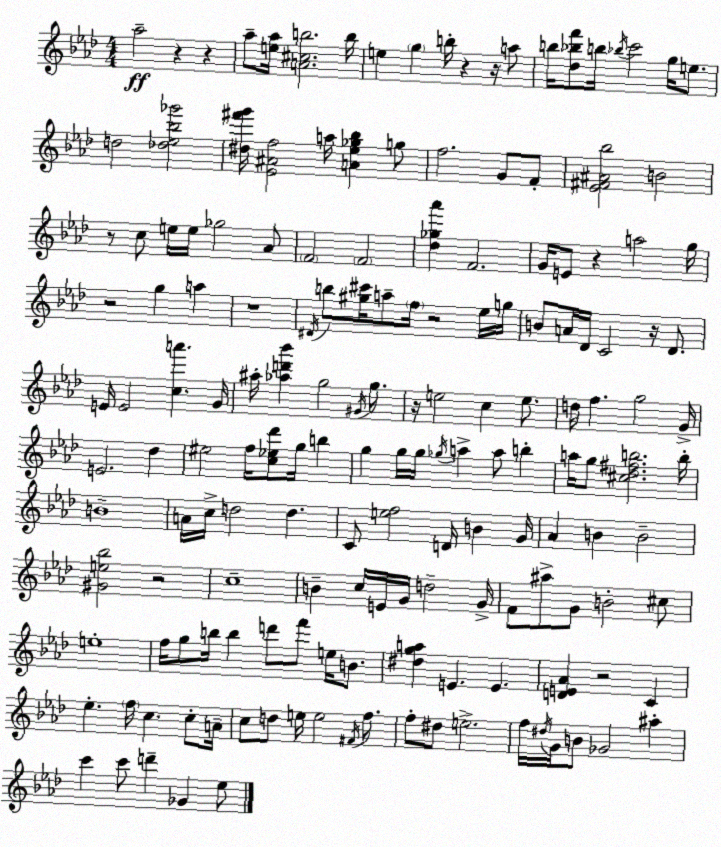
X:1
T:
M:4/4
L:1/8
K:Ab
!ff!!tenuto!a4 z2 z2 | !tenuto!a [=ea]/2 [=A^c=b]6 =b/2 | =e2 g2 .=b/2 z2 z/2 =a | =b/2 [d_bf'] =b/2 {/_b/2} c'4 g/2 =e3/2 |
=d4 [_deb_g']4 | [^d^f'g']/2 [E^A=f]4 =a/2 [=Ae_gb]2 =g | f6 G .F | [E^F^Ab]4 =B4 |
z c =e/2 =e/2 _g4 A | F4 F4 | [d_ga']2 F6 | G/2 =E z2 =a4 g/2 |
z4 g2 =a2 | z8 | {/^D/2} =b [^g^c']/2 !tenuto!=a f/2 z4 e/2 =g/2 | =B =A/2 D/2 C4 z/2 D3/2 |
=E/2 =E4 [c=a']3 G/2 | .^a/2 [_a=d'b']2 g4 {/^G/2} =g3/2 | z/2 =e4 c2 =e3/2 | =d/2 f3 g4 !accent!G/2 |
=E6 d2 | ^e4 f/2 [c_ed'] g/2 =b2 | g2 g/2 g/2 {/_g/2} !accent!=a2 =a .=b2 | =a/2 g [^cd^f=b]6 .=b/2 |
!tenuto!=B8 | =A/2 !accent!c/2 =d4 =d3 | C [=ef]4 =D/2 =B2 G/2 | A2 =B2 !tenuto!=B4 |
[^G=eb]4 z4 | !tenuto!c8 | !tenuto!=B2 c/2 =E/2 G/2 !tenuto!=d4 !accent!G/2 | F !accent!^a G .=B4 ^c |
.=e8 | f/2 g =b/2 =b2 =d' f' =e/2 =B3/2 | [^dg=a]2 =E3 =E3 | [=D=EA]2 z4 C2 |
.e3 f/2 c3 .c !tenuto!=A/2 | c =d =e/2 =e4 {/^F/2} =f3/2 | .f ^d !accent!=e6 | f/2 {/^d/2} G/2 =B _G4 .^a2 |
c'2 c' !tenuto!=d'2 _G2 e |]